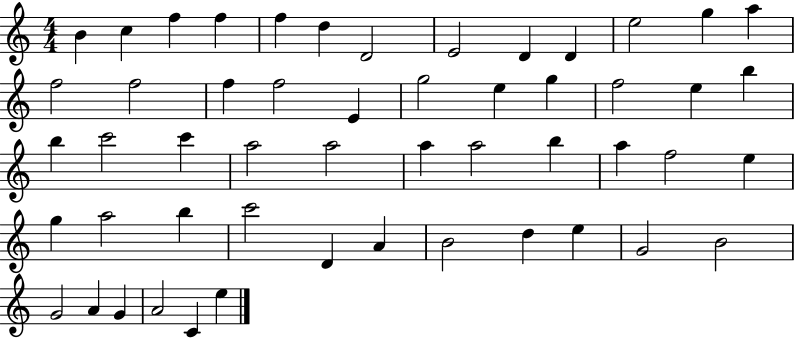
X:1
T:
M:4/4
L:1/8
K:C
B2 c2 f2 f2 | f2 d2 D4 | E4 D2 D2 | e4 g2 a2 |
f4 f4 | f2 f4 E2 | g4 e2 g2 | f4 e2 b2 |
b2 c'4 c'2 | a4 a4 | a2 a4 b2 | a2 f4 e2 |
g2 a4 b2 | c'4 D2 A2 | B4 d2 e2 | G4 B4 |
G4 A2 G2 | A4 C2 e2 |]